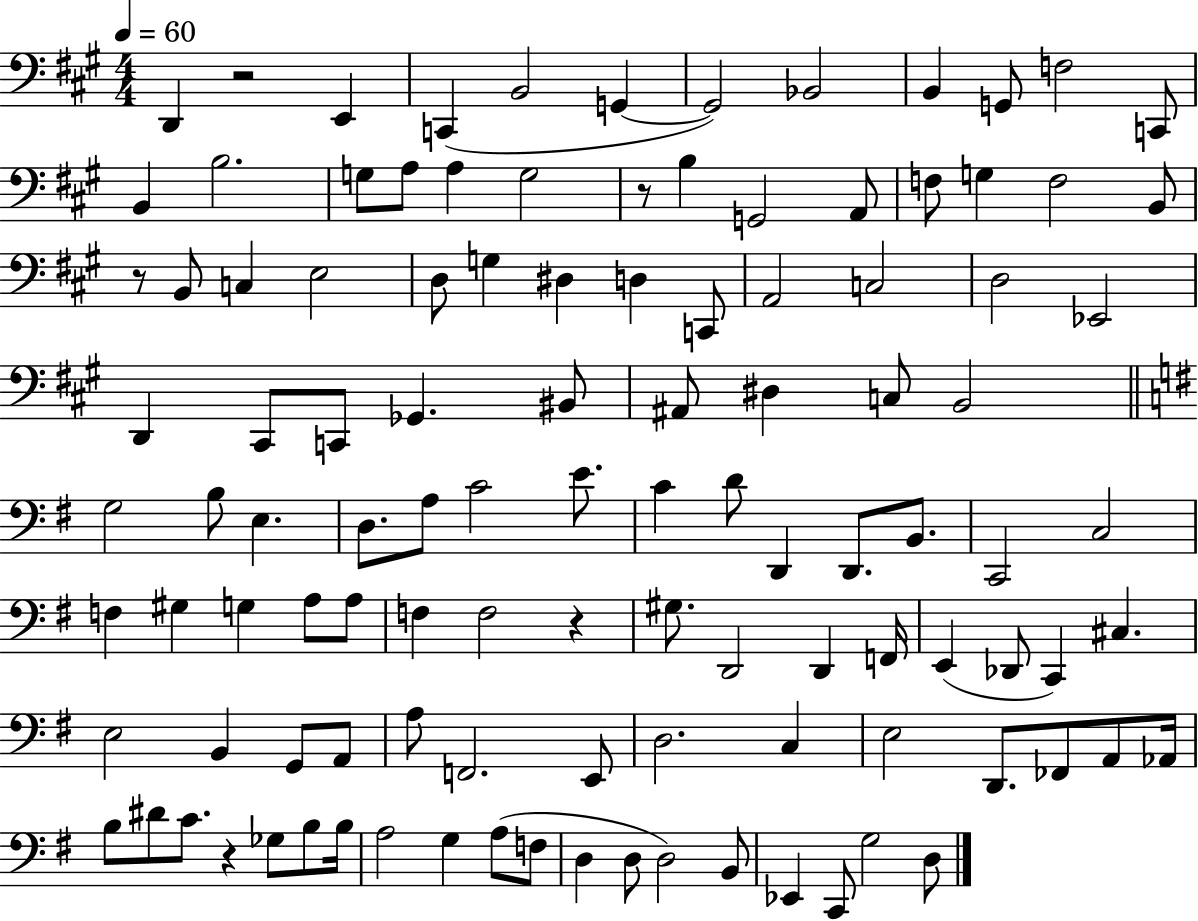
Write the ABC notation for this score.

X:1
T:
M:4/4
L:1/8
Q:1/4=60
K:A clef=bass
D,,2 z4 E,,2 | (=C,,2 B,,4 =G,,2- | =G,,4) _B,,4 | B,,2 =G,, =F,4 =C,, |
B,,2 B,6 | =G, A, A,2 =G,4 | z B,2 =G,,4 A,, | =F, =G,2 =F,4 B,, |
z B,, =C,2 E,4 | D, =G,2 ^D,2 =D,2 =C,, | A,,4 =C,4 | D,4 _E,,4 |
D,,2 C,, =C,, _G,,3 ^B,, | ^A,, ^D,2 =C, B,,4 ||
K:Em clef=bass
G,4 B, E,3 | D,3/2 A, C4 E3/2 | C2 D D,,2 D,,3/2 B,,3/2 | C,,4 C,4 |
=F,2 ^G,2 =G,2 A, A, | =F,2 =F,4 z2 | ^G,3/2 D,,4 D,,2 =F,,/2 | (E,,2 _D,, C,,2) ^C,3 |
E,4 B,,2 G,, A,, | A, =F,,6 E,, | D,6 C,2 | E,4 D,,3/2 _F,, A,, _A,,/2 |
B, ^D C3/2 z2 _G, B, B,/2 | A,4 G,2 (A, =F, | D,2 D, D,4) B,, | _E,,2 C,, G,4 D, |]